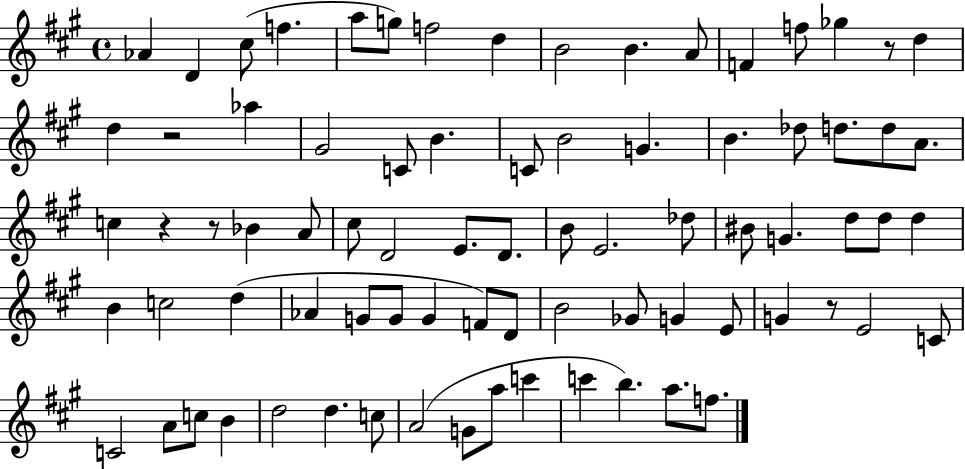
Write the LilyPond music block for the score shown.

{
  \clef treble
  \time 4/4
  \defaultTimeSignature
  \key a \major
  aes'4 d'4 cis''8( f''4. | a''8 g''8) f''2 d''4 | b'2 b'4. a'8 | f'4 f''8 ges''4 r8 d''4 | \break d''4 r2 aes''4 | gis'2 c'8 b'4. | c'8 b'2 g'4. | b'4. des''8 d''8. d''8 a'8. | \break c''4 r4 r8 bes'4 a'8 | cis''8 d'2 e'8. d'8. | b'8 e'2. des''8 | bis'8 g'4. d''8 d''8 d''4 | \break b'4 c''2 d''4( | aes'4 g'8 g'8 g'4 f'8) d'8 | b'2 ges'8 g'4 e'8 | g'4 r8 e'2 c'8 | \break c'2 a'8 c''8 b'4 | d''2 d''4. c''8 | a'2( g'8 a''8 c'''4 | c'''4 b''4.) a''8. f''8. | \break \bar "|."
}